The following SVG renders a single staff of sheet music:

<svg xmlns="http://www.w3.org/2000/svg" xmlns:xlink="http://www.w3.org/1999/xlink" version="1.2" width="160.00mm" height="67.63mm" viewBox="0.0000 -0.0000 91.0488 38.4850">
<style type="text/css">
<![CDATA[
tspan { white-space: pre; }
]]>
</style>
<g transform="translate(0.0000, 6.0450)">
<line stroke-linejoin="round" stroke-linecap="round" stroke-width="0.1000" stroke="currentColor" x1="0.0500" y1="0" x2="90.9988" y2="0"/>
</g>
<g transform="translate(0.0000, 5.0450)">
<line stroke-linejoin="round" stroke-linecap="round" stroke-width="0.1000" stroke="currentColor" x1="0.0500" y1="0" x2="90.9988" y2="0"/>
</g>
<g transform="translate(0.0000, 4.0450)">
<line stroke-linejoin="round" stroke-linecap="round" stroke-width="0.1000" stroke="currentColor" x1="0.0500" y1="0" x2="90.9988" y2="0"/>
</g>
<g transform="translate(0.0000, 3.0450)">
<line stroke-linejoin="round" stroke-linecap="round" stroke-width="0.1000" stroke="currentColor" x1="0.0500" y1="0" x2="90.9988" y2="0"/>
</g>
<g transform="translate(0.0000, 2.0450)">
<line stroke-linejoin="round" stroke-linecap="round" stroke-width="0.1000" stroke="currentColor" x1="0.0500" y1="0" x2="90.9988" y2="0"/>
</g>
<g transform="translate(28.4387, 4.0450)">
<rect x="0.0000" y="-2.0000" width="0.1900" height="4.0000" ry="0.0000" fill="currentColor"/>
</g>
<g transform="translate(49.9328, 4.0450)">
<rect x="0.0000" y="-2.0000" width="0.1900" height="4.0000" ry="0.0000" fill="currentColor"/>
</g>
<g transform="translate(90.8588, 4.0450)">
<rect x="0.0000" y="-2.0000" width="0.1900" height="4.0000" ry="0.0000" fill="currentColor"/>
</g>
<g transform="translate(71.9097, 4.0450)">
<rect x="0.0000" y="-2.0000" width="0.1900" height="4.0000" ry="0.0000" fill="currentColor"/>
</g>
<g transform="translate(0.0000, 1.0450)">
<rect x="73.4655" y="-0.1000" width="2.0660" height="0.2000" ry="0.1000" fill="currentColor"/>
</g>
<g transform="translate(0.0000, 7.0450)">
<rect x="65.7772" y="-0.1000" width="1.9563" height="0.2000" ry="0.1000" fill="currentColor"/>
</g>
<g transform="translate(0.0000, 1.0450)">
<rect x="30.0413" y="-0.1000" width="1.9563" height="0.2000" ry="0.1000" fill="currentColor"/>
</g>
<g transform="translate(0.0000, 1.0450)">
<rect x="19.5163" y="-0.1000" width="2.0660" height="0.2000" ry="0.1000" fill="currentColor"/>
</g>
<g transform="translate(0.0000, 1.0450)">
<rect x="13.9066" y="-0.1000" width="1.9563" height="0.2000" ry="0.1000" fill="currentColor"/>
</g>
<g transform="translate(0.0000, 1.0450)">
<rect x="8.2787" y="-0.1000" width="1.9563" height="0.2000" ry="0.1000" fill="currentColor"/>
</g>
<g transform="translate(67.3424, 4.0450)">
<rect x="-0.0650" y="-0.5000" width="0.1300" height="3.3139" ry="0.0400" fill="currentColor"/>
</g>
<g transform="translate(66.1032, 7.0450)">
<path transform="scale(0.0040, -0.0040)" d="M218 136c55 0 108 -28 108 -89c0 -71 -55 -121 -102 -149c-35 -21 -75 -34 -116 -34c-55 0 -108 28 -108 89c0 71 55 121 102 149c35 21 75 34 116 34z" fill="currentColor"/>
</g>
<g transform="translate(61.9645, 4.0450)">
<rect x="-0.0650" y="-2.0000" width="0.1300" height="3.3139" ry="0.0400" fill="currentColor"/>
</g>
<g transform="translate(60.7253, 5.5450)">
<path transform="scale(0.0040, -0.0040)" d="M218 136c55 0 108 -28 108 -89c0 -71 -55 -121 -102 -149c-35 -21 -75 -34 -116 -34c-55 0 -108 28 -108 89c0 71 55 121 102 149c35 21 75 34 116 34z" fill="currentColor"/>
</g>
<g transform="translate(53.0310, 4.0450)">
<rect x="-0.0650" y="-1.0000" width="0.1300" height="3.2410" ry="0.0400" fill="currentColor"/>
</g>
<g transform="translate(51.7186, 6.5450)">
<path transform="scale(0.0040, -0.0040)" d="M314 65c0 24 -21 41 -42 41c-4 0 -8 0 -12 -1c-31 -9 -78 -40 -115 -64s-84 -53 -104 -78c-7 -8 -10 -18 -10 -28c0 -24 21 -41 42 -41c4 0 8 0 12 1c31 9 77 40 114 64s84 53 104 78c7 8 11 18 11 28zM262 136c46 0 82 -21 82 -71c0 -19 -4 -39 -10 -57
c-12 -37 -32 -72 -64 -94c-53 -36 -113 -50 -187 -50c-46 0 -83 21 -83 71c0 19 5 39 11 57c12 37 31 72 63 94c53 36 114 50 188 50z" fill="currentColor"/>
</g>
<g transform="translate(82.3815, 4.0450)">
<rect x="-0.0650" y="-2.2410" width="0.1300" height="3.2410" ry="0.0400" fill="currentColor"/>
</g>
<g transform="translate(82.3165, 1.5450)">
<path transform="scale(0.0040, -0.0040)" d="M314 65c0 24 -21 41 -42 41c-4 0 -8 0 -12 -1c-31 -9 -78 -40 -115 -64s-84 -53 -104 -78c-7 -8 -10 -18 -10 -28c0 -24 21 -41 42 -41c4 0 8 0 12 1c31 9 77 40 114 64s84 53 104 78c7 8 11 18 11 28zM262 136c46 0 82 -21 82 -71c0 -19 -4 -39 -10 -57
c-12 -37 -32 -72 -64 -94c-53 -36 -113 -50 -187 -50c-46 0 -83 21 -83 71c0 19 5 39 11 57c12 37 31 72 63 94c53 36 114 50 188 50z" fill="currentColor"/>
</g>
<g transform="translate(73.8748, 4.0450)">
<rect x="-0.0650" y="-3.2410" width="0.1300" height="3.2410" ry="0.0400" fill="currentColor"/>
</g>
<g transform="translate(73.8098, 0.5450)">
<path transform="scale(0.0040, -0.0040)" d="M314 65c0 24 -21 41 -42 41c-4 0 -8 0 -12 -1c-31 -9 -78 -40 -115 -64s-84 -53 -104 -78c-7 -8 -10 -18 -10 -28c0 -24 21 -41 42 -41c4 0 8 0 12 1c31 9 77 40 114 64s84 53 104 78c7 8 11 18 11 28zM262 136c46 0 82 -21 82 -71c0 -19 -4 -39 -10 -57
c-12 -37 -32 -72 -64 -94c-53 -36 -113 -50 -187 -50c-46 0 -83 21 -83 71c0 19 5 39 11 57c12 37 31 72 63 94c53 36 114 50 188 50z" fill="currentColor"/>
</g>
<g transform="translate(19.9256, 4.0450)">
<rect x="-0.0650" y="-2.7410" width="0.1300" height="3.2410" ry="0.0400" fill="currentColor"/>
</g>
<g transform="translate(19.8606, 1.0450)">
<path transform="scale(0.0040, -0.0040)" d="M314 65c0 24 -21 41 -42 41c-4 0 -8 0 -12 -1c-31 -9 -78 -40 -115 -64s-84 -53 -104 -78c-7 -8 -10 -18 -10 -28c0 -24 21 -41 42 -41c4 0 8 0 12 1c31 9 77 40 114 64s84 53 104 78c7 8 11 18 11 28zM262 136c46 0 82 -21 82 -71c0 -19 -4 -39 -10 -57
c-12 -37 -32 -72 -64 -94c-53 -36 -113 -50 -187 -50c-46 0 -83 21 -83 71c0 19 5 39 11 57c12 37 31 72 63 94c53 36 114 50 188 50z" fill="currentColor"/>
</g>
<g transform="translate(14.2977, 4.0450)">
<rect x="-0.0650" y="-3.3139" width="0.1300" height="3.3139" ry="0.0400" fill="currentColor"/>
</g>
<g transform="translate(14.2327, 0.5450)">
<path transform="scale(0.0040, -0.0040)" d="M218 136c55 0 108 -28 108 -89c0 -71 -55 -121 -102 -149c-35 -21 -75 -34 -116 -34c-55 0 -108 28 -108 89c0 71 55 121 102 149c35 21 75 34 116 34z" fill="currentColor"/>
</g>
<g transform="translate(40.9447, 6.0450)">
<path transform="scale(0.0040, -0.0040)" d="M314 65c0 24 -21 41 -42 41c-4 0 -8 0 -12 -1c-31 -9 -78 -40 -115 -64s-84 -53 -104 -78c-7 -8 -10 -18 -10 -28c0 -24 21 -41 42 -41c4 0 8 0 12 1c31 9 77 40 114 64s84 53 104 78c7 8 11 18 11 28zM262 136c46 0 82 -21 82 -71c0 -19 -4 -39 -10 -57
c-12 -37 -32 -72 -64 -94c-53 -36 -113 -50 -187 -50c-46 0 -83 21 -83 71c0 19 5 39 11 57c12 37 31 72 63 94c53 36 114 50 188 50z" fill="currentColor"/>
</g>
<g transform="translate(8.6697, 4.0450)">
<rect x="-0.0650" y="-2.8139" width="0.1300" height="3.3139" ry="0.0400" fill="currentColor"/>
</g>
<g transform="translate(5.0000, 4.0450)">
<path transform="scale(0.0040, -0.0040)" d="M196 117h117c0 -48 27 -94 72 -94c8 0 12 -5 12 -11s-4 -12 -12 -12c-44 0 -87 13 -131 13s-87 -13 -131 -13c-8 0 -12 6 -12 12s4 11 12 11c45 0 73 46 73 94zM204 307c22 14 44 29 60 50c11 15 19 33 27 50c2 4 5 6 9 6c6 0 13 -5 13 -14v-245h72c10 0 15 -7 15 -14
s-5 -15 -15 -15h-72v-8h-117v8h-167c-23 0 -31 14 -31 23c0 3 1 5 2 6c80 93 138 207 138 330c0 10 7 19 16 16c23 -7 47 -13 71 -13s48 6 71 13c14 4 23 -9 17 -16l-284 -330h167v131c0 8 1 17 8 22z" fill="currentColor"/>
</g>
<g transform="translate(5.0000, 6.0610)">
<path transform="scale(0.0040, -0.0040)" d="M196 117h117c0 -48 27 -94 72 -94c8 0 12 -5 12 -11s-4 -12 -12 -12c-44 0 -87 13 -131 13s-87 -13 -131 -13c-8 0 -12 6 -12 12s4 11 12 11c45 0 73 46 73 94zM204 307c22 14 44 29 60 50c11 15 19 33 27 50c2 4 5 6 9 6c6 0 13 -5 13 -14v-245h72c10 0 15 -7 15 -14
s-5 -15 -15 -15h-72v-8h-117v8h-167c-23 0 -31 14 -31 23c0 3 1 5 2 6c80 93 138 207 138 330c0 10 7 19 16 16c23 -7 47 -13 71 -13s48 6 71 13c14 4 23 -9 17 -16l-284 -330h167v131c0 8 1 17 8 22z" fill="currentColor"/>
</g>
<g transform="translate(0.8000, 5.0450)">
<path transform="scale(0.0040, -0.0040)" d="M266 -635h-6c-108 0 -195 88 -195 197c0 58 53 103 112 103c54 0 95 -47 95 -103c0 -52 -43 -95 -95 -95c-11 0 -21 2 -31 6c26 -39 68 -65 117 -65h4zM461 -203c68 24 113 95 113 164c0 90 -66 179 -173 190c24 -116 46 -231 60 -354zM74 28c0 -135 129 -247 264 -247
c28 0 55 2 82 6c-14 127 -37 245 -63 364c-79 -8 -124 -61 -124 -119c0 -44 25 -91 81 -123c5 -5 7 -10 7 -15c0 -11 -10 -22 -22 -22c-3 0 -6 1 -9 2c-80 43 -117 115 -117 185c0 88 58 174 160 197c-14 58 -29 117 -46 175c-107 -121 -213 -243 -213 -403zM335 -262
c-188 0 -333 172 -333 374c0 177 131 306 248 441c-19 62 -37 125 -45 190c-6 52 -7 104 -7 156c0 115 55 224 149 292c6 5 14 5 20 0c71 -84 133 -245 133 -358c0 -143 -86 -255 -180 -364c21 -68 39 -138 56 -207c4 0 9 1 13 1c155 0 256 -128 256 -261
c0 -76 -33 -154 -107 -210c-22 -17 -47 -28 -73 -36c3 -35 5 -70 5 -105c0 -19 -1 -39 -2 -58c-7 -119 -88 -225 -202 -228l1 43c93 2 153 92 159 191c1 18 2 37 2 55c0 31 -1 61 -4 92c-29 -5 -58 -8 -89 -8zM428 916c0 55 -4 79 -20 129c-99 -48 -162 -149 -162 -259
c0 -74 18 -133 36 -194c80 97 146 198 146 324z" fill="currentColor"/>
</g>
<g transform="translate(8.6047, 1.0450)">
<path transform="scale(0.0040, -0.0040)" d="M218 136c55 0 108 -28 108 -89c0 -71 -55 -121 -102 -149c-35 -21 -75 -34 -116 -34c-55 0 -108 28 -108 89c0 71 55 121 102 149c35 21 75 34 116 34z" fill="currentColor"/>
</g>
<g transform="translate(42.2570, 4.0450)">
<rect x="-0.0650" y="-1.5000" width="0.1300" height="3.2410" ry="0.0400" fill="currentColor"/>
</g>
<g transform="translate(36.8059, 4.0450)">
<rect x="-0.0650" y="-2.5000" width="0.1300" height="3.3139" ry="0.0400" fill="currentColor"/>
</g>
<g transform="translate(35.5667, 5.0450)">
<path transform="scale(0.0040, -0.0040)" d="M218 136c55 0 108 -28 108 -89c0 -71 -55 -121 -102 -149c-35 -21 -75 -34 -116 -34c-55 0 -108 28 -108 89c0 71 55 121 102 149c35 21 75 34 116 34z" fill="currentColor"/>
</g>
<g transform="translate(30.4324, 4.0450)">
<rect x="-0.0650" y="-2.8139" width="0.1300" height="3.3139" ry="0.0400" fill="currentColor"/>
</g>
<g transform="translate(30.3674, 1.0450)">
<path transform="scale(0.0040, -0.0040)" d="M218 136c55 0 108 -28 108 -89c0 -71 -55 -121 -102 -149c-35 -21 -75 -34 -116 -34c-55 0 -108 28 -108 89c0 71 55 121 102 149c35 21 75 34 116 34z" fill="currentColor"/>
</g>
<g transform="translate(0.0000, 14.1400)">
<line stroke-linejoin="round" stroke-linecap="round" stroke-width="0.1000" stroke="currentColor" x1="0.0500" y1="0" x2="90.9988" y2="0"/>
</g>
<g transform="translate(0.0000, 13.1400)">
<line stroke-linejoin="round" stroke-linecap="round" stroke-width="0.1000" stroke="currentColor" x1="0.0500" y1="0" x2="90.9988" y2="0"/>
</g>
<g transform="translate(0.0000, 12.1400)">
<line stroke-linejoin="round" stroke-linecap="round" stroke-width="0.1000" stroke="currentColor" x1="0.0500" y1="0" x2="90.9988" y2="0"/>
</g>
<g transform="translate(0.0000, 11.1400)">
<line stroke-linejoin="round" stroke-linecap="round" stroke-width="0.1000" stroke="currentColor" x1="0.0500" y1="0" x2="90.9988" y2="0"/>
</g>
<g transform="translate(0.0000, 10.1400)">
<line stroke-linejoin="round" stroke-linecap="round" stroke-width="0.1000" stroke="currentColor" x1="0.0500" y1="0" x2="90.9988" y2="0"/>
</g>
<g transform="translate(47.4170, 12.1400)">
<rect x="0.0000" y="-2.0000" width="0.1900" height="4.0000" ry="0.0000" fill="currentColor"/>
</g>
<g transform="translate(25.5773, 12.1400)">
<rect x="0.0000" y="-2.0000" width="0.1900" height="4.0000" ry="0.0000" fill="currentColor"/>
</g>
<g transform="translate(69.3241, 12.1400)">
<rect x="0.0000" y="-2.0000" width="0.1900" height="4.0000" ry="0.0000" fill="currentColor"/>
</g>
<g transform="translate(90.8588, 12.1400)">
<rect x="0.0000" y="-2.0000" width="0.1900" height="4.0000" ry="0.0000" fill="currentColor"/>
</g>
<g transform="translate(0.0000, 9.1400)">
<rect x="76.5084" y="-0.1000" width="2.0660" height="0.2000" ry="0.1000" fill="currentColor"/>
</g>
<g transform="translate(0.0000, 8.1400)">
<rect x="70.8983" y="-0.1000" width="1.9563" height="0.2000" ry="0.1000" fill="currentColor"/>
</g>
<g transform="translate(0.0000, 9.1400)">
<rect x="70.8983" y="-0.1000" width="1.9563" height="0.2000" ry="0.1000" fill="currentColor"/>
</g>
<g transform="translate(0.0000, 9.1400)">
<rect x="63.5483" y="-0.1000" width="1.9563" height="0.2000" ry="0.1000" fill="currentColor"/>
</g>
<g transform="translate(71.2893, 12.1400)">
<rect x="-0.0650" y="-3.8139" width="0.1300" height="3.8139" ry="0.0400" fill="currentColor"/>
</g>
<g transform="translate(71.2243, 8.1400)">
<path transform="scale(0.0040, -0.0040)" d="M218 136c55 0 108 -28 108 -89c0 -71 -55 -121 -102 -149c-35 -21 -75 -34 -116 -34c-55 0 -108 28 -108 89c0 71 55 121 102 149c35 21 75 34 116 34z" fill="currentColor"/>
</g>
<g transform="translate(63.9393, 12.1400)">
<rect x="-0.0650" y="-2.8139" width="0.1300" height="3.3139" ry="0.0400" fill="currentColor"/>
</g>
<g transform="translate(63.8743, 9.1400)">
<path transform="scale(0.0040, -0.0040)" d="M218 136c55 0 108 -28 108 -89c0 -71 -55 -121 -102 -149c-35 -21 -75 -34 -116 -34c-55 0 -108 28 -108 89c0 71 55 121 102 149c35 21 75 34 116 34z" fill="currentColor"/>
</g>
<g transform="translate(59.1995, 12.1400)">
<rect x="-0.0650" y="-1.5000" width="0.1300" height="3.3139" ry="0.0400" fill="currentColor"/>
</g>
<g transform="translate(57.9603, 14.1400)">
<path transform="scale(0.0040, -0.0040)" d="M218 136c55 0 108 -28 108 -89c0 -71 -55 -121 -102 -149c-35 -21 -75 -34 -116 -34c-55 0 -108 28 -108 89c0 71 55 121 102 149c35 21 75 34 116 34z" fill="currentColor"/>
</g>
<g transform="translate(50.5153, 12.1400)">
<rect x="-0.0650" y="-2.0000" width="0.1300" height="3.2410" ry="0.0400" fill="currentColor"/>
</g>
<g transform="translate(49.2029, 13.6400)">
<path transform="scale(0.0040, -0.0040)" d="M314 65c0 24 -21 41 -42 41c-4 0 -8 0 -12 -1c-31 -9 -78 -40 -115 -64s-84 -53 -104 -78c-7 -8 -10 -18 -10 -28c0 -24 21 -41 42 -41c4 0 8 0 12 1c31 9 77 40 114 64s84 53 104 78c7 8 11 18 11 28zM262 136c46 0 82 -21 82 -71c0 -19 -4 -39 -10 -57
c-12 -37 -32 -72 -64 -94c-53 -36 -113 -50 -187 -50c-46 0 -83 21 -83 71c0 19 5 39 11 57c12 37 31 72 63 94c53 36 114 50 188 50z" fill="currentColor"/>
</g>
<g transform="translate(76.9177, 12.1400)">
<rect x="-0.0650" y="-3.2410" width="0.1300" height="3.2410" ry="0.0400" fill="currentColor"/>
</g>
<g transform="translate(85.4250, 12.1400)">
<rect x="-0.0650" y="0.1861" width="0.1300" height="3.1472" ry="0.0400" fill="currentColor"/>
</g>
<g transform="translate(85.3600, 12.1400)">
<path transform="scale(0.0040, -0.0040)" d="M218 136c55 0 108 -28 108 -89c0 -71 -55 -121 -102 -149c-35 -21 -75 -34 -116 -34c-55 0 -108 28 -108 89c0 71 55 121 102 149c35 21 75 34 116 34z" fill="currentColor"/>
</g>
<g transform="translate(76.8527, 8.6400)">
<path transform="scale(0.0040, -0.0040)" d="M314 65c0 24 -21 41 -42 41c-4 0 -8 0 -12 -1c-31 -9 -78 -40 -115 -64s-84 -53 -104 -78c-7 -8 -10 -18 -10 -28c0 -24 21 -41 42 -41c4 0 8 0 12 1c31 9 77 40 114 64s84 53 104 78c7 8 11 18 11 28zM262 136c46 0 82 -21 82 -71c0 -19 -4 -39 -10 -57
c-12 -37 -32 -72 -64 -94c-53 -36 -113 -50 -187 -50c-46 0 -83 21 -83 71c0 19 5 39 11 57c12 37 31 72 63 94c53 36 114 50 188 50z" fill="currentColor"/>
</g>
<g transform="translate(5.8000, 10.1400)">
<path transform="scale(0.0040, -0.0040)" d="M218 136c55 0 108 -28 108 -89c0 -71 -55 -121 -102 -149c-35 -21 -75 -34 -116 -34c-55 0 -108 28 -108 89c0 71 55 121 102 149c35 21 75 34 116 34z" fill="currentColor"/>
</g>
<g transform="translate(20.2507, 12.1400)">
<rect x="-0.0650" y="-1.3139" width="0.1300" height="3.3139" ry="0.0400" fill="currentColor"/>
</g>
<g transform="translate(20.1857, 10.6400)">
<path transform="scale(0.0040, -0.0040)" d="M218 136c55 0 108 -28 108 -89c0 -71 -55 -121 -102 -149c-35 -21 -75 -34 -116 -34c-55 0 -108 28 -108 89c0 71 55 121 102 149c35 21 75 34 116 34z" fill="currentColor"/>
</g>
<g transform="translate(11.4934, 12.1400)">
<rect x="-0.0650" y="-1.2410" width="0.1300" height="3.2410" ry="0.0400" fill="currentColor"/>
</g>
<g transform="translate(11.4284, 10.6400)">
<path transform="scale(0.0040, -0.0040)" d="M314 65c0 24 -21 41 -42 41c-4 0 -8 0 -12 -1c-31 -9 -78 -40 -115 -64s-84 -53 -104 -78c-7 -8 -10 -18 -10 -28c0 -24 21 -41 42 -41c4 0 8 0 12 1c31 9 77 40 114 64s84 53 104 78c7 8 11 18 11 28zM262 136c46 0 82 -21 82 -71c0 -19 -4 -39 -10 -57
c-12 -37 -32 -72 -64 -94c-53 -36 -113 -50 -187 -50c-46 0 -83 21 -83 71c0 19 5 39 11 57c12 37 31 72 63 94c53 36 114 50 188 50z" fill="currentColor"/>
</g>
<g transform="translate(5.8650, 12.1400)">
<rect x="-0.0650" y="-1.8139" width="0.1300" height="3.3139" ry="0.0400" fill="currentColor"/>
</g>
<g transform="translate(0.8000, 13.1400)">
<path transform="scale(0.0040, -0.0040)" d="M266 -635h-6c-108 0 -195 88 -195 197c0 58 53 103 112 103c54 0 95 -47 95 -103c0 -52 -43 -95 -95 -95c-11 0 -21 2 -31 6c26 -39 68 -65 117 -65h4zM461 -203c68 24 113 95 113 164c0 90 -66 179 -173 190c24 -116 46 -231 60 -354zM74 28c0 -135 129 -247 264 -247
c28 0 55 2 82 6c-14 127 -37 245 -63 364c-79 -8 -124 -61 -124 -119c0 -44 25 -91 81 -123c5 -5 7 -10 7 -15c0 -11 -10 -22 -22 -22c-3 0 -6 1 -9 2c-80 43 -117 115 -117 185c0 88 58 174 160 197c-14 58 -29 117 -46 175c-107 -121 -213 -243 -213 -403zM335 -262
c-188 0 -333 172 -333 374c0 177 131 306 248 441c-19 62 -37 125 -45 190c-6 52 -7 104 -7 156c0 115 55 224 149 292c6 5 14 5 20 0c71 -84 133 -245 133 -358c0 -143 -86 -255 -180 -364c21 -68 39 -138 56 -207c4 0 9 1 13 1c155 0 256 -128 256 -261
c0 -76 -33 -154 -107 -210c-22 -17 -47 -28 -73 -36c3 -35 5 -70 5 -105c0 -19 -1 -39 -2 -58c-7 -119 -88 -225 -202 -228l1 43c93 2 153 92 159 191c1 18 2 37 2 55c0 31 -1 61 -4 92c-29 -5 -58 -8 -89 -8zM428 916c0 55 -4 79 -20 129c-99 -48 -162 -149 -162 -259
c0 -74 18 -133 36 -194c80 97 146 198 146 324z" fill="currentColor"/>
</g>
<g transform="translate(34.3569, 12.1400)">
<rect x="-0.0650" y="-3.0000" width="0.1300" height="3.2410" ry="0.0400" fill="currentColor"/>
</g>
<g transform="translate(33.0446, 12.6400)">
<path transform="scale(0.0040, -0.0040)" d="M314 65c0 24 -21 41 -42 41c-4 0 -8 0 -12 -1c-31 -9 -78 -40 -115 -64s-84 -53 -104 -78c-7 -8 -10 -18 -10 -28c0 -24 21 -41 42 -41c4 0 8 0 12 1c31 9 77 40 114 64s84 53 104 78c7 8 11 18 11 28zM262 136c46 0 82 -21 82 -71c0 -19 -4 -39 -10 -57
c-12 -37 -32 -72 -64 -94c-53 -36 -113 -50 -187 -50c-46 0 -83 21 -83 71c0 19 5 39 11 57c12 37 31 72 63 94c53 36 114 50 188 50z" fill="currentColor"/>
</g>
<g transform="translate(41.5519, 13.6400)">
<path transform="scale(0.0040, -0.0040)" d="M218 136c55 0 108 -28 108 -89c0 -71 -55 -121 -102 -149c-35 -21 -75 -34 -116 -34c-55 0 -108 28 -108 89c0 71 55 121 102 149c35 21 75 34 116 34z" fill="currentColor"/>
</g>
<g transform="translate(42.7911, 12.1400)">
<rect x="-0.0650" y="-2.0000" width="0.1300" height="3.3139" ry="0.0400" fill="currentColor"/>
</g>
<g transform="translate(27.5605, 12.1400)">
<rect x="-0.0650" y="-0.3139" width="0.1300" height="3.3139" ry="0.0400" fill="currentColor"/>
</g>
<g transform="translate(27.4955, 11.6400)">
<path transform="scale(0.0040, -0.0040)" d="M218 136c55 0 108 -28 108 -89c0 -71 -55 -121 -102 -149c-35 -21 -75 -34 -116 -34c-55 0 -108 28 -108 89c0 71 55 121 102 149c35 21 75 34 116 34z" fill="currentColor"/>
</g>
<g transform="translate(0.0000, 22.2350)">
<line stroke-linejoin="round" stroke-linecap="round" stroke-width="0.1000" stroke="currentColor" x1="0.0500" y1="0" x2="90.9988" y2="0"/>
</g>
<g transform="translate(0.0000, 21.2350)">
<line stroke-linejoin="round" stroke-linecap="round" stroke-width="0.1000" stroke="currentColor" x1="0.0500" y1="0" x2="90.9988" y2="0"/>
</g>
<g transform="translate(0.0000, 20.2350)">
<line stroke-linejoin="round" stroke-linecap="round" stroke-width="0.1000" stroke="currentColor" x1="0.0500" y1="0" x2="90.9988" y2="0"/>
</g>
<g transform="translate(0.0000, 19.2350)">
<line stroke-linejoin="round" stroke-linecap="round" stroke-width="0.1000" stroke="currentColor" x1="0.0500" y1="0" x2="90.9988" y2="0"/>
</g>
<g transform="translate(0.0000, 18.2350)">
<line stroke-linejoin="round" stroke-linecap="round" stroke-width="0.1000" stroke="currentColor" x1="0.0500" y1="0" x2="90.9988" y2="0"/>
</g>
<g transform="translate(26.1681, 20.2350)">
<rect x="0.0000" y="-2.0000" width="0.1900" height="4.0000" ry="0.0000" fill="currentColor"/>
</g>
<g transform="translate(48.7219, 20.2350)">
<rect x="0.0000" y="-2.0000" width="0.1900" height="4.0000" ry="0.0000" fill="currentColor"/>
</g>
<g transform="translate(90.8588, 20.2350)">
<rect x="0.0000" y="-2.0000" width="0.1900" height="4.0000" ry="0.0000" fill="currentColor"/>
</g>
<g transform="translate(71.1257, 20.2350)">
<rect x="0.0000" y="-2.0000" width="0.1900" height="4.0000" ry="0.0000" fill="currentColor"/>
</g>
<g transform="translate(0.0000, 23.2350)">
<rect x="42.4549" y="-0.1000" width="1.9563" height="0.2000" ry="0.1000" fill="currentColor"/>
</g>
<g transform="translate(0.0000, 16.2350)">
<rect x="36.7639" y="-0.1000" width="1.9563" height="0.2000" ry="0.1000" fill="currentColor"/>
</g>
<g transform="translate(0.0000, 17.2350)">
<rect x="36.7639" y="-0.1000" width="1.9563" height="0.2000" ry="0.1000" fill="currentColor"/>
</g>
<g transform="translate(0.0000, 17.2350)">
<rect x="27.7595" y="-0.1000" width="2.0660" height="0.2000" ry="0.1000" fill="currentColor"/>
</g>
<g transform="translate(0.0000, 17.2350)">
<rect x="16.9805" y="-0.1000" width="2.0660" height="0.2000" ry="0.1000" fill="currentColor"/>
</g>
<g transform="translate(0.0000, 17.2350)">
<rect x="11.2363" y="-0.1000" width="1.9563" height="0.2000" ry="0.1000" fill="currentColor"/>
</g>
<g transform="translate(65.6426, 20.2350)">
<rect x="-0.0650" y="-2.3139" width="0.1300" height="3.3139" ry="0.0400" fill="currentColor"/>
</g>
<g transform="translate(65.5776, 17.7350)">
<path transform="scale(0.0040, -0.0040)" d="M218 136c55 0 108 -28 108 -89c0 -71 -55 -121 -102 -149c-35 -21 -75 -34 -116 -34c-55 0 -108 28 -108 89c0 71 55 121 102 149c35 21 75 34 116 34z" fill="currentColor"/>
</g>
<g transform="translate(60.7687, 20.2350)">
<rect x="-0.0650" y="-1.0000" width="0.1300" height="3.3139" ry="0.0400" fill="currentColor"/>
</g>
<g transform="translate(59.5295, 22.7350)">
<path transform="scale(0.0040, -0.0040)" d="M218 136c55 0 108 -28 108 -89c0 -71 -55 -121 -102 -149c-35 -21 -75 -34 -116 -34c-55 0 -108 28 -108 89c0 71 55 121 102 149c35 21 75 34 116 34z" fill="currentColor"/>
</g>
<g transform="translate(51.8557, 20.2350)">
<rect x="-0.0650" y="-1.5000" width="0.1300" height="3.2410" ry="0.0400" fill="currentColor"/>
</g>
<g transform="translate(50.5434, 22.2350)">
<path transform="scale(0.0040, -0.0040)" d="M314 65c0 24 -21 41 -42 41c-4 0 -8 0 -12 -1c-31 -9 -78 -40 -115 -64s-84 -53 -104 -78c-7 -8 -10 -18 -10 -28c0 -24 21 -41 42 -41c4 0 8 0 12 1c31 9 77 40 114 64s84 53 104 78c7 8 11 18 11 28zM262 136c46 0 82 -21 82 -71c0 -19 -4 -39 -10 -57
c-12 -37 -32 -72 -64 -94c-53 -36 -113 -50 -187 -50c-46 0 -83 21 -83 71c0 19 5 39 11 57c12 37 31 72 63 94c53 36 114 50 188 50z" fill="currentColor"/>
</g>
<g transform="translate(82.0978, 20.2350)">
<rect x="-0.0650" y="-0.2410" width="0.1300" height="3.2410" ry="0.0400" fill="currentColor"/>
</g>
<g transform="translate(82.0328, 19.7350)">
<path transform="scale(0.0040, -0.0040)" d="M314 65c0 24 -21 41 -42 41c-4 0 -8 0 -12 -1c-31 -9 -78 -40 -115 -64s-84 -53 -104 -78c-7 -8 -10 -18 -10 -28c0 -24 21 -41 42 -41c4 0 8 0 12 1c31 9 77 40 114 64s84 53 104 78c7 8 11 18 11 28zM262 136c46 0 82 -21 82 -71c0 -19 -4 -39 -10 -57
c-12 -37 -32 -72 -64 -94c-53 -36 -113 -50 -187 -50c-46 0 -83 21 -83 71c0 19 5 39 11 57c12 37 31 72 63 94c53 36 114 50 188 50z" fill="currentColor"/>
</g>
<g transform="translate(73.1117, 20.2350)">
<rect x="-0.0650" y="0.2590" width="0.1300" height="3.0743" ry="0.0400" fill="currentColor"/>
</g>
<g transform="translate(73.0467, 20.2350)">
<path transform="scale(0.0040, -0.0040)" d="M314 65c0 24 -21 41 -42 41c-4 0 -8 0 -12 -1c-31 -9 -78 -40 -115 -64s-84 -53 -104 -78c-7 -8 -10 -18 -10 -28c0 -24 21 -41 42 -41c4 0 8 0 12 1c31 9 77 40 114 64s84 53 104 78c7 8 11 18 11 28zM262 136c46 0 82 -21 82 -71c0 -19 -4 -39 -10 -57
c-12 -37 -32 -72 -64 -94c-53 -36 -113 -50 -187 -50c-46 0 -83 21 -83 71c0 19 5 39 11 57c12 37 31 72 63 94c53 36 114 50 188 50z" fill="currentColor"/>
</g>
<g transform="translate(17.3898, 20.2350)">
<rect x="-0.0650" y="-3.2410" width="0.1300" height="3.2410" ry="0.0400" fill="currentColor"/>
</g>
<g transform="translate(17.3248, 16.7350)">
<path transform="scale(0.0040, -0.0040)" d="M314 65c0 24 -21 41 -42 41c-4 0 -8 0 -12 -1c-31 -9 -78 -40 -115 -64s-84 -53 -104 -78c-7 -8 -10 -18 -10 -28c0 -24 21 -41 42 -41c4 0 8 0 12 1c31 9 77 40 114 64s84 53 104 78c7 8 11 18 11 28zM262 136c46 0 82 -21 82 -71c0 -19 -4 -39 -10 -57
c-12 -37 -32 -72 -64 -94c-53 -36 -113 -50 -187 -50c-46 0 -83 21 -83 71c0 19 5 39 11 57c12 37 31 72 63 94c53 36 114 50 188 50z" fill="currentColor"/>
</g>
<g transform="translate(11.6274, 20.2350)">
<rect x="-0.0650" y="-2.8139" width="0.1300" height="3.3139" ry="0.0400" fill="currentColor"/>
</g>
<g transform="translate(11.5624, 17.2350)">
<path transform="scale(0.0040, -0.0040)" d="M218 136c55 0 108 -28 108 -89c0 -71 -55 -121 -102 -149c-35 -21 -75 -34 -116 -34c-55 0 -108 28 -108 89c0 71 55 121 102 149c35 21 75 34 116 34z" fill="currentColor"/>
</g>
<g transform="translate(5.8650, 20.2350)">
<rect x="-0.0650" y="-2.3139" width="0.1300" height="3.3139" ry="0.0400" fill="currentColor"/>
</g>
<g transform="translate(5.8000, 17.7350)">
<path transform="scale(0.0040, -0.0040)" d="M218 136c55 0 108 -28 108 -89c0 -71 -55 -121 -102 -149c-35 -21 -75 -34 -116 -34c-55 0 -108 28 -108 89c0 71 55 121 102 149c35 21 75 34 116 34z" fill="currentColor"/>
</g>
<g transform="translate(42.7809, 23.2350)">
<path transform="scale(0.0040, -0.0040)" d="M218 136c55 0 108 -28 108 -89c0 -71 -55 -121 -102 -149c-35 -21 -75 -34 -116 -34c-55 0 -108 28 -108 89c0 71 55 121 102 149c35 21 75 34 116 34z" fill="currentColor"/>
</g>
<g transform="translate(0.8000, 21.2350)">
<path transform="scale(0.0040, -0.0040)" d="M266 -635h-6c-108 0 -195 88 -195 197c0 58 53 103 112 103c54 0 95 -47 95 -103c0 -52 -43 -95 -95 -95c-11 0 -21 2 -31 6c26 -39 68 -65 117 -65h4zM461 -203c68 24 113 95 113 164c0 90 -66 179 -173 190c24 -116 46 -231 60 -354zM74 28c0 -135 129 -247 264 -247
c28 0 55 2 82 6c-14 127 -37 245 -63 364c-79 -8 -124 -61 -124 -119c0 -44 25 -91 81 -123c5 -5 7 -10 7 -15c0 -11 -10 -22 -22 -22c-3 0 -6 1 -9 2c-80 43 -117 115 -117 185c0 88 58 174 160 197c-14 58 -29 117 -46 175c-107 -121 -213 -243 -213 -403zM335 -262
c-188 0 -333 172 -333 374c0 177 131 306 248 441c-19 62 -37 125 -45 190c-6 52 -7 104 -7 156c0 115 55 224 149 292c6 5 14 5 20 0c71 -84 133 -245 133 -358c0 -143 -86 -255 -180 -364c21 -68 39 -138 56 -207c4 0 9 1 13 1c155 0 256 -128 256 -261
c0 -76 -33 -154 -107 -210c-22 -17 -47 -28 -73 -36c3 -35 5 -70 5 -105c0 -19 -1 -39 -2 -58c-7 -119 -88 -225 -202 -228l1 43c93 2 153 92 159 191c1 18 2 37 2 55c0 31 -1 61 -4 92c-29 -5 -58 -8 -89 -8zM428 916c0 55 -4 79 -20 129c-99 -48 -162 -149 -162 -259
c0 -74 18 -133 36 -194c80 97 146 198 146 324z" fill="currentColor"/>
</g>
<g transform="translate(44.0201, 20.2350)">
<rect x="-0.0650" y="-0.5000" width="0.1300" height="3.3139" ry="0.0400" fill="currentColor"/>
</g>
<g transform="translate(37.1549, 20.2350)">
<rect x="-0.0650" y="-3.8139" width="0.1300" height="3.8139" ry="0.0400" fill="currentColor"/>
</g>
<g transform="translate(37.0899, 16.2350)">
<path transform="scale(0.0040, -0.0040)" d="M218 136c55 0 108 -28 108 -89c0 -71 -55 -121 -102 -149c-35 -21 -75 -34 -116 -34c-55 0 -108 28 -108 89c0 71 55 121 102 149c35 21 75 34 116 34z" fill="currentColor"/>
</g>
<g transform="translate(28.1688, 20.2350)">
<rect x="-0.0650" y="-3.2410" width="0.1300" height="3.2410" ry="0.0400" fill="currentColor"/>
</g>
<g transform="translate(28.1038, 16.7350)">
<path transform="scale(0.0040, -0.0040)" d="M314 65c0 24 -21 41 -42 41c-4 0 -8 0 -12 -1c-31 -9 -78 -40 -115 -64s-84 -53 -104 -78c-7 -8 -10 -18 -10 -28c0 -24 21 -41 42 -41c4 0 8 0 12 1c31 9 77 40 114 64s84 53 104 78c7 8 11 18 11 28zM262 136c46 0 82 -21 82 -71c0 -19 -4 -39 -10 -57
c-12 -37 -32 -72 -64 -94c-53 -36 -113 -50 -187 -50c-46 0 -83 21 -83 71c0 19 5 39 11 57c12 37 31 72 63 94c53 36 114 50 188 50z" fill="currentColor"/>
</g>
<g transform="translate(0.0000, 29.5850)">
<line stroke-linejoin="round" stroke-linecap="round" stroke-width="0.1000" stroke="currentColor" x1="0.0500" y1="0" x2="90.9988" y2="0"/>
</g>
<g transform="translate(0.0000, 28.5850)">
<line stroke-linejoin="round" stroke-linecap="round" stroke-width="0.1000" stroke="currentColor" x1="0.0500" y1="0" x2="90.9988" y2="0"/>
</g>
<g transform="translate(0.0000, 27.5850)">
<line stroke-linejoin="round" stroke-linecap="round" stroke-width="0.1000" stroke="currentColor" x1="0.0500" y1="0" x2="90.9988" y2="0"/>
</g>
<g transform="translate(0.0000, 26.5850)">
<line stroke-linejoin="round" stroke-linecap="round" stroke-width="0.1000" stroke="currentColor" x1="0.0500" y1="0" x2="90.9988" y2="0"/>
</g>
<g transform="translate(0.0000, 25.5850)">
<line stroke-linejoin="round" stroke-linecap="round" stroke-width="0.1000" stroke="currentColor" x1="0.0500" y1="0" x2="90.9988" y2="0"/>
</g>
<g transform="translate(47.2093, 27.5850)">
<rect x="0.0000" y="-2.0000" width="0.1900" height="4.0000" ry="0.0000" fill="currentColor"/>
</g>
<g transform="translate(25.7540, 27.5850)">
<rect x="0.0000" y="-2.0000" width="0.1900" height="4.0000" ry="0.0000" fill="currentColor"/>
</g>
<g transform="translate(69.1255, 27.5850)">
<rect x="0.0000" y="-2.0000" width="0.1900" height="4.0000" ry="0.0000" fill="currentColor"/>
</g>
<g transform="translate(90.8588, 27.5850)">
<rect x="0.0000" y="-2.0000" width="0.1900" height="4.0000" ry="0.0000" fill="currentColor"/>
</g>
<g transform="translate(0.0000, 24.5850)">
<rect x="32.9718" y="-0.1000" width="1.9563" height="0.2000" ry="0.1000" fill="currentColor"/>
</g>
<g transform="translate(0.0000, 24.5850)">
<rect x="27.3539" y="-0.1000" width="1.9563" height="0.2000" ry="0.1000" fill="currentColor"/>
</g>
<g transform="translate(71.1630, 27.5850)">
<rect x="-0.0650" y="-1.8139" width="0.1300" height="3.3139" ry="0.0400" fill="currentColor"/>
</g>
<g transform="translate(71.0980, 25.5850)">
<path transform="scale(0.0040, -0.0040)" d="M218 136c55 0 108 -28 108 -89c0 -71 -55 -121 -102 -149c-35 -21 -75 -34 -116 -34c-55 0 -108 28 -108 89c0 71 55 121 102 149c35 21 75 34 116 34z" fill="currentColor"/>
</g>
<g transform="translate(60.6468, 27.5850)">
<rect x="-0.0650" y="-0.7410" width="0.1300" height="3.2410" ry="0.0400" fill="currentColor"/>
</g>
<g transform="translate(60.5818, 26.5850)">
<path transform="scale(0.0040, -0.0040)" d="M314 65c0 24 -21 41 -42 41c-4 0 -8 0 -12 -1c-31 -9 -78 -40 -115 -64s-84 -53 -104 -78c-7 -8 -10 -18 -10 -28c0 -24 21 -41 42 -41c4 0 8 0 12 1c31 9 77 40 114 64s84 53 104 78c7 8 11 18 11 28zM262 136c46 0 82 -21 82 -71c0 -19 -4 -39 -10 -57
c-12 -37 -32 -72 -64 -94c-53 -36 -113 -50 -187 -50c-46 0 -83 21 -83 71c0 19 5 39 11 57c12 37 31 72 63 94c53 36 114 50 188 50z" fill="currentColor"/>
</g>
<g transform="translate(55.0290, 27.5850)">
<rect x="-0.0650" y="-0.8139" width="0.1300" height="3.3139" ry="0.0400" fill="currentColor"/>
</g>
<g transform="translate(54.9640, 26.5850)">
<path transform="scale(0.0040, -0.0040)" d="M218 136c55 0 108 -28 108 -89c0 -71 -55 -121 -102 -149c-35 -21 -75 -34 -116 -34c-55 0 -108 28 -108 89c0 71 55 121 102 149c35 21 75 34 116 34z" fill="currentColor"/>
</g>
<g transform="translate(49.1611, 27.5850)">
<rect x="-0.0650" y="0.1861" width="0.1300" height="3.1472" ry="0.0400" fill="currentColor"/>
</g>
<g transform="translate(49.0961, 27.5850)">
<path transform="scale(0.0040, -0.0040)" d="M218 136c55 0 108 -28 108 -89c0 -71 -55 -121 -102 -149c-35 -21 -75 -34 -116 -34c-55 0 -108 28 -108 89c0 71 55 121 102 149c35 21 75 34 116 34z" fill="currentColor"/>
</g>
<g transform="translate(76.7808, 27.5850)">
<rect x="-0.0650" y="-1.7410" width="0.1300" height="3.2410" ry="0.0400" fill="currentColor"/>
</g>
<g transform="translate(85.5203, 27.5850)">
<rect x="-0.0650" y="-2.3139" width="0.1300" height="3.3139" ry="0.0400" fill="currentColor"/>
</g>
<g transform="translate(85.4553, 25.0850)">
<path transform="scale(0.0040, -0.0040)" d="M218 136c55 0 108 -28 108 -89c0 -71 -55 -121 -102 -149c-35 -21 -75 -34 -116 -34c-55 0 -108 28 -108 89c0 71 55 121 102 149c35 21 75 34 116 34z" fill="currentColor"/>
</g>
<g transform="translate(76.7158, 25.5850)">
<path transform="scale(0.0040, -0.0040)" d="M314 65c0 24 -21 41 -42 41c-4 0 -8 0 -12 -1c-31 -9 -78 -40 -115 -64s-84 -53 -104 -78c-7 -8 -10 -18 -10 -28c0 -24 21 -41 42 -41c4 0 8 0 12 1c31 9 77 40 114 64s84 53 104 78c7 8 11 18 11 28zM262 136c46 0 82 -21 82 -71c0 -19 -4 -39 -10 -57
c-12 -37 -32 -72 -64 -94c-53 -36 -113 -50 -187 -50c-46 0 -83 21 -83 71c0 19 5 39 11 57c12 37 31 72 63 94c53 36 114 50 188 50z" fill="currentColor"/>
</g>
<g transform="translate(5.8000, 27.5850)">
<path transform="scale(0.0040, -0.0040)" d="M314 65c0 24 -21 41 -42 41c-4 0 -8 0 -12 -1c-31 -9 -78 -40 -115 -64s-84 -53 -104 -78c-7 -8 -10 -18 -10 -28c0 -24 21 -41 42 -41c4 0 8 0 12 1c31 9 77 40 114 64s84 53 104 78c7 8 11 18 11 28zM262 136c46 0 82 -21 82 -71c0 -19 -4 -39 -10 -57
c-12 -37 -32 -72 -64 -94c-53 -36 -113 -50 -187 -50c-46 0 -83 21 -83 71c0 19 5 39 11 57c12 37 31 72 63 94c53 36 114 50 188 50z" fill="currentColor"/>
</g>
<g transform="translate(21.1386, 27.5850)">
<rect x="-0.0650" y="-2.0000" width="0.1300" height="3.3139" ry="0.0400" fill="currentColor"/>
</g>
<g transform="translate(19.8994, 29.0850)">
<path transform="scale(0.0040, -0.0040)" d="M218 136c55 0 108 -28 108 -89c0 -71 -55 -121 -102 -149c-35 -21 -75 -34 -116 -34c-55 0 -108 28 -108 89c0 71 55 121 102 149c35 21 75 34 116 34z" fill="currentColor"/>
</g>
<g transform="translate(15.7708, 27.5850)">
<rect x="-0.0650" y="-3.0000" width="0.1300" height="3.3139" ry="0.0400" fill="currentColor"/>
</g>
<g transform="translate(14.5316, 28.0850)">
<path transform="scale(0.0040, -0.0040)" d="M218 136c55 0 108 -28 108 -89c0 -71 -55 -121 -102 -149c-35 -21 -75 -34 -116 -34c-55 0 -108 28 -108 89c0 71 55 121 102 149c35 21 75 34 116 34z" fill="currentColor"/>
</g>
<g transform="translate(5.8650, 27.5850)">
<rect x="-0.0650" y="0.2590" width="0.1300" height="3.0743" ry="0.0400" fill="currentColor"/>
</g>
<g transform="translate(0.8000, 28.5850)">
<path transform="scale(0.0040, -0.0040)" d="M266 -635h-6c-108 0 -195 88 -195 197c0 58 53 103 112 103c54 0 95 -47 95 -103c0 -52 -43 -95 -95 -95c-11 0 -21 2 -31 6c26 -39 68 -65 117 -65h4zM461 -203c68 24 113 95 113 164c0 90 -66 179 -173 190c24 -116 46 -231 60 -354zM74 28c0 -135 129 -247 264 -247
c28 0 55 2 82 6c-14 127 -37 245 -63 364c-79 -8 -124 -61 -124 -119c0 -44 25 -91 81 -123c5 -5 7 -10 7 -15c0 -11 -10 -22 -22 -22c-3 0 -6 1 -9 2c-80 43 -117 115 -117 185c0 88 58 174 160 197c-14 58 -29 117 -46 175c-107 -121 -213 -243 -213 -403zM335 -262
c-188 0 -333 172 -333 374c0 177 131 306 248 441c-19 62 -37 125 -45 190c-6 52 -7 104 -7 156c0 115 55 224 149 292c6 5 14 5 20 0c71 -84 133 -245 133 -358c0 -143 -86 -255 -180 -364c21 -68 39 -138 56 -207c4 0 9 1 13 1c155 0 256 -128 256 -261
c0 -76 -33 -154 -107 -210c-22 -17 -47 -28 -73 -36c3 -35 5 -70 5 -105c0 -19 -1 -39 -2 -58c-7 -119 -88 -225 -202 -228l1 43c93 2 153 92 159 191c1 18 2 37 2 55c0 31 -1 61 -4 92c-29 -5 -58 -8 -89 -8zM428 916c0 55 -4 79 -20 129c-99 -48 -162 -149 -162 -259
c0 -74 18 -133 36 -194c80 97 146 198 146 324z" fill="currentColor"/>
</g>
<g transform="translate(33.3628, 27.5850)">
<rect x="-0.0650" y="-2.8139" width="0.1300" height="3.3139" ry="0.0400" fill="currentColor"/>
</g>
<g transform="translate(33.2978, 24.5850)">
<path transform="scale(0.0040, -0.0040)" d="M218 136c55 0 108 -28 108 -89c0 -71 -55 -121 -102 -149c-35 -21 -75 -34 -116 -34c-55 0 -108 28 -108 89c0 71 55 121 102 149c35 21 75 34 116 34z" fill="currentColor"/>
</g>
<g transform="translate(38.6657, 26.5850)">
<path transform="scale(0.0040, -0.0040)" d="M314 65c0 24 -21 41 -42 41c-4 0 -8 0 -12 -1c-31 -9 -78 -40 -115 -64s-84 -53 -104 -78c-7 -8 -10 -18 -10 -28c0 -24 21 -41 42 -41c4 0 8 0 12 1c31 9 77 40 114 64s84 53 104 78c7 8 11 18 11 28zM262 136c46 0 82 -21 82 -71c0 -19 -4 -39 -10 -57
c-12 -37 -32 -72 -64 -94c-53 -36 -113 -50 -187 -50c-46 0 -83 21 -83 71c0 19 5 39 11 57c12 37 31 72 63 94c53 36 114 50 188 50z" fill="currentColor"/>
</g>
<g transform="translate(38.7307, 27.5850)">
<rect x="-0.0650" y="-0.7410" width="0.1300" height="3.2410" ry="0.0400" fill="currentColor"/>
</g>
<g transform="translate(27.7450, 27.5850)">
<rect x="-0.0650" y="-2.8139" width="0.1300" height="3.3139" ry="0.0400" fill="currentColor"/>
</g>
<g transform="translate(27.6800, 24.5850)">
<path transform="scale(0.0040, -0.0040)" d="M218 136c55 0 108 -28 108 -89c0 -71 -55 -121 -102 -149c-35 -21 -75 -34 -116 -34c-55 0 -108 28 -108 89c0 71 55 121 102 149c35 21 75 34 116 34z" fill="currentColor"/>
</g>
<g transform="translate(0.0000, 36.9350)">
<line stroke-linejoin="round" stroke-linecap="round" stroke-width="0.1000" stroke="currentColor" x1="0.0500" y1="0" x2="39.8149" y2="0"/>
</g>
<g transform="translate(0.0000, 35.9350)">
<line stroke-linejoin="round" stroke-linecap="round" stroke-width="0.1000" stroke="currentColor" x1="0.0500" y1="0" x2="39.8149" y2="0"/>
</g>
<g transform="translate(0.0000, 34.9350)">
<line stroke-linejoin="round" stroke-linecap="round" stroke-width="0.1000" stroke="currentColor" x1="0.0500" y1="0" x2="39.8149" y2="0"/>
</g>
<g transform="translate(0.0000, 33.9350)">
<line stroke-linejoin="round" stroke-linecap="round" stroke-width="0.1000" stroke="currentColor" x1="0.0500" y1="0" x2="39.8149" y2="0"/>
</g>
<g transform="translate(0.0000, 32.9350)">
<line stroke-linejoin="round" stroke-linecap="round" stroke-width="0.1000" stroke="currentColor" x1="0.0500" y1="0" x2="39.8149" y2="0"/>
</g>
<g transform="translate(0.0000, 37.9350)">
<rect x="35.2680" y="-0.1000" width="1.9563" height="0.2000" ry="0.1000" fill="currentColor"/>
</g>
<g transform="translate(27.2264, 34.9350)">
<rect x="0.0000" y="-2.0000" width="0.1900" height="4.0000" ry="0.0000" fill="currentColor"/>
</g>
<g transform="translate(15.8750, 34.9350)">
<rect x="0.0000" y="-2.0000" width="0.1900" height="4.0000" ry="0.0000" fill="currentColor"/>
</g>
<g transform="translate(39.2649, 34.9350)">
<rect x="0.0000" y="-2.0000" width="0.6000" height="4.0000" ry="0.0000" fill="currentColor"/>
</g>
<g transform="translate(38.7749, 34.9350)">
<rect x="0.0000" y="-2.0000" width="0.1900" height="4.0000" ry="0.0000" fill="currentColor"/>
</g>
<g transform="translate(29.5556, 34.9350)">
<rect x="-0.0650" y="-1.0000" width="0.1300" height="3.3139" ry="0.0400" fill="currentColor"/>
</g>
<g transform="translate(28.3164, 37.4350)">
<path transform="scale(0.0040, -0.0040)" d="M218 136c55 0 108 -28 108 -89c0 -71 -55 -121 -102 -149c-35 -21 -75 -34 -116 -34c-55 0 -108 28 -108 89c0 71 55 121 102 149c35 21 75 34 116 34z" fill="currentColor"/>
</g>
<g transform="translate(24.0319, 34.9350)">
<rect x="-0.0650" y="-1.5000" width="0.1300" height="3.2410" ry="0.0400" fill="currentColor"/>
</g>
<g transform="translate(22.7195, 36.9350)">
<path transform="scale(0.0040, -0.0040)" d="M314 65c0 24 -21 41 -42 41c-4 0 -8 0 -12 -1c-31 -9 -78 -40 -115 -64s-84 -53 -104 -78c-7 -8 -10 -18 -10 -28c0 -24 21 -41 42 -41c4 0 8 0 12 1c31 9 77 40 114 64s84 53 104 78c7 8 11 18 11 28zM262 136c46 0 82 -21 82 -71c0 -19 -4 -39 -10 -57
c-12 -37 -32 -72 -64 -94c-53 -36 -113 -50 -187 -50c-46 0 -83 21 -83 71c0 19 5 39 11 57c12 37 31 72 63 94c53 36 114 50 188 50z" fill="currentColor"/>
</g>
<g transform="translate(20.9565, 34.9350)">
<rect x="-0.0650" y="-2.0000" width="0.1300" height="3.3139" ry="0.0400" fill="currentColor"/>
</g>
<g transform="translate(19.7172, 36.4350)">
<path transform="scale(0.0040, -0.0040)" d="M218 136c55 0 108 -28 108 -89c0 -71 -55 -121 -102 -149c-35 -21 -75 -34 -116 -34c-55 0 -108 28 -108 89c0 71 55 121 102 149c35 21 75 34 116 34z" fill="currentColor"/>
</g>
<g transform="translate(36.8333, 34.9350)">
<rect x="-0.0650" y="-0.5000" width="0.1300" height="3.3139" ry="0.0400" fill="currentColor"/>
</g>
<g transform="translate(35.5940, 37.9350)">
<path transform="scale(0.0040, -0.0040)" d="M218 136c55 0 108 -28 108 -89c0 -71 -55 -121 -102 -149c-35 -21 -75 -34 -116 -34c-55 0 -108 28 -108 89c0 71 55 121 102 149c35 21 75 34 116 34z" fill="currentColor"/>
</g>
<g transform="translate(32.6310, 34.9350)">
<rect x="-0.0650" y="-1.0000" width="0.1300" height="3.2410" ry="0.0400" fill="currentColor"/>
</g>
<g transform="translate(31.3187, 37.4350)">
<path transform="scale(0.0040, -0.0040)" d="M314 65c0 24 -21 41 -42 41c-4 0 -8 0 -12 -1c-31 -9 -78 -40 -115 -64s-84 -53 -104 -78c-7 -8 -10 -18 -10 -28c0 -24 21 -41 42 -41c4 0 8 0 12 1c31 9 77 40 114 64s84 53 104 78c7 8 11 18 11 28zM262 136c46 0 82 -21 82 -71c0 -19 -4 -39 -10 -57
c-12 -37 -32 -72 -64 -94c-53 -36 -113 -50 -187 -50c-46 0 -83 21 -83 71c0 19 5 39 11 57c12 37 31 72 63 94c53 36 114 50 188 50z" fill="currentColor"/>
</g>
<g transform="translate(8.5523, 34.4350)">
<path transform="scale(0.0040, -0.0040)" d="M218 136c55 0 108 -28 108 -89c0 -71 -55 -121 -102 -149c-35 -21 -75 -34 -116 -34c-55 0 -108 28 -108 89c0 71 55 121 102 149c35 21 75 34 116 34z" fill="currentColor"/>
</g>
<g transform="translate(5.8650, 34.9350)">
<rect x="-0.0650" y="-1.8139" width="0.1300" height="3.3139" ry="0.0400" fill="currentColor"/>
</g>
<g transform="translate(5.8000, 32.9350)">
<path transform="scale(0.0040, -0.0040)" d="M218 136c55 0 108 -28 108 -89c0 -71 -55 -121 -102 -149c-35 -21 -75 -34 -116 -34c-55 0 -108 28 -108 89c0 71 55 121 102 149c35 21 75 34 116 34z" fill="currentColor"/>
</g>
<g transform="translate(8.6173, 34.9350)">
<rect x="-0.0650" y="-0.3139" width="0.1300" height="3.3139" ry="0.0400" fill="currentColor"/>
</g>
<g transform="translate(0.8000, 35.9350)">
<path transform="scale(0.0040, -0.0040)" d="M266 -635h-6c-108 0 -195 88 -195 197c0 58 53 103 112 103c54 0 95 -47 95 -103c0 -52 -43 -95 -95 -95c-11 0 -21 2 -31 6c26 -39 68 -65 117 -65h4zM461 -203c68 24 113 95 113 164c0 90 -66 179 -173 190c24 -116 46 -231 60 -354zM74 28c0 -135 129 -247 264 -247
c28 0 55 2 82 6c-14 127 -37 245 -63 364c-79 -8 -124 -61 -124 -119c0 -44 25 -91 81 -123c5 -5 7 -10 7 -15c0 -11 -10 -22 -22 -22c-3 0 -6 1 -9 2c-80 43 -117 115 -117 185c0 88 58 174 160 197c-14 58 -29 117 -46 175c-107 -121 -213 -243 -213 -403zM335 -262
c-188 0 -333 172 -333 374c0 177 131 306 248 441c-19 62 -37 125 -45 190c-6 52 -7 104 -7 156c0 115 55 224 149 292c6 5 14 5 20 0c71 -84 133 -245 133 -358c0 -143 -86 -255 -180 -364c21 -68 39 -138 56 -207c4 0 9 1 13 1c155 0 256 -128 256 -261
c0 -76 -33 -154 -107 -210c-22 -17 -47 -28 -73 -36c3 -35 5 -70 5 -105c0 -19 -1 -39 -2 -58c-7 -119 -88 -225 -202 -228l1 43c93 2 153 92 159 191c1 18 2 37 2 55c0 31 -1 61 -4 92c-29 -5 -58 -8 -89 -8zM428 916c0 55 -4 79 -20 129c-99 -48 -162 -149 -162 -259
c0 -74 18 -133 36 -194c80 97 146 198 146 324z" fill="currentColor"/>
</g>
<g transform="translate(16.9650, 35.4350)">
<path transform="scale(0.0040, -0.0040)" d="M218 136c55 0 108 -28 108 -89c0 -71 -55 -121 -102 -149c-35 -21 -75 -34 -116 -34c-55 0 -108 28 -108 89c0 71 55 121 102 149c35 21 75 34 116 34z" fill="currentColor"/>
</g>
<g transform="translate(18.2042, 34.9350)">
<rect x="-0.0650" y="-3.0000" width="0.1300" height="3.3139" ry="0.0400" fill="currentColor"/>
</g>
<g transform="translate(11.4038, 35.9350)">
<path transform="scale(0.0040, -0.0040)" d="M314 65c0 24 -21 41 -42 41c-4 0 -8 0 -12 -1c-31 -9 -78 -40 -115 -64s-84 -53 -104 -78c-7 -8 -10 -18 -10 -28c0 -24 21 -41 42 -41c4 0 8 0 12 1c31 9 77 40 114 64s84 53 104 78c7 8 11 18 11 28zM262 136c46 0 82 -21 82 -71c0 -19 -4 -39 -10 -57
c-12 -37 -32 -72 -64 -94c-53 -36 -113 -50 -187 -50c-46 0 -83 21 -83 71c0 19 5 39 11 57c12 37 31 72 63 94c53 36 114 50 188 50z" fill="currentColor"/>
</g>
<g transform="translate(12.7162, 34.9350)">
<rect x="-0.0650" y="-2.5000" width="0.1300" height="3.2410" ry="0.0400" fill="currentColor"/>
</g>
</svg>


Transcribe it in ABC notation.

X:1
T:
M:4/4
L:1/8
K:C
a2 b2 a4 | a2 G2 E4 | D4 F2 C2 | b4 g4 |
f2 e4 e2 | c2 A4 F2 | F4 E2 a2 | c'2 b4 B2 |
g2 a2 b4 | b4 c'2 C2 | E4 D2 g2 | B4 c4 |
B4 A2 F2 | a2 a2 d4 | B2 d2 d4 | f2 f4 g2 |
f2 c2 G4 | A2 F2 E4 | D2 D4 C2 |]